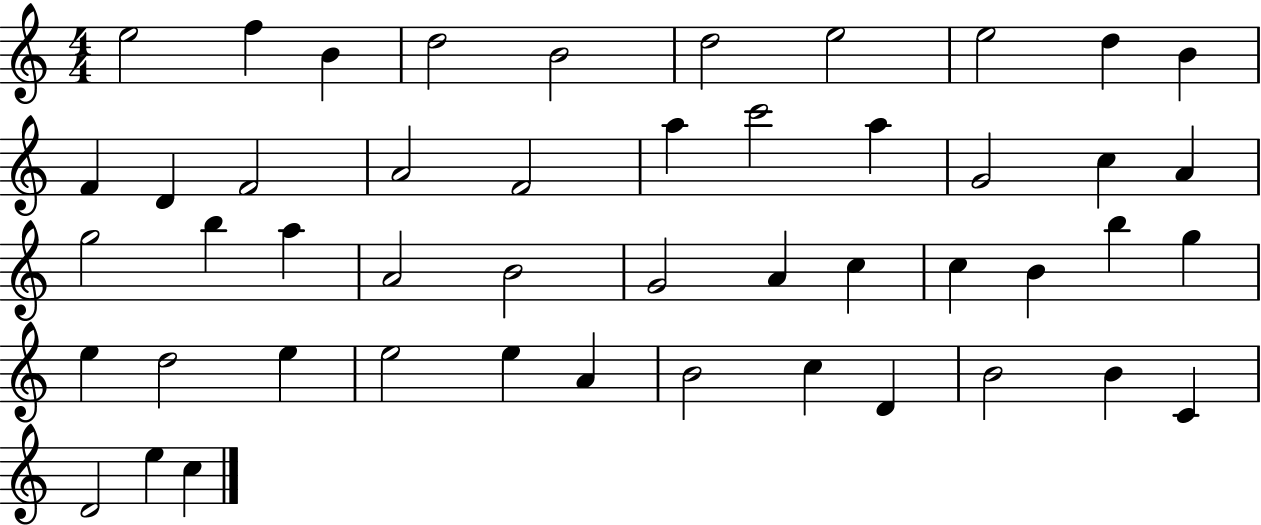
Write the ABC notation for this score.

X:1
T:
M:4/4
L:1/8
K:C
e4 f2 B2 | d4 B4 | d4 e4 | e4 d2 B2 |
F2 D2 F4 | A4 F4 | a2 c'4 a2 | G4 c2 A2 |
g4 b2 a2 | A4 B4 | G4 A2 c2 | c2 B2 b2 g2 |
e2 d4 e2 | e4 e2 A2 | B4 c2 D2 | B4 B2 C2 |
D4 e2 c2 |]